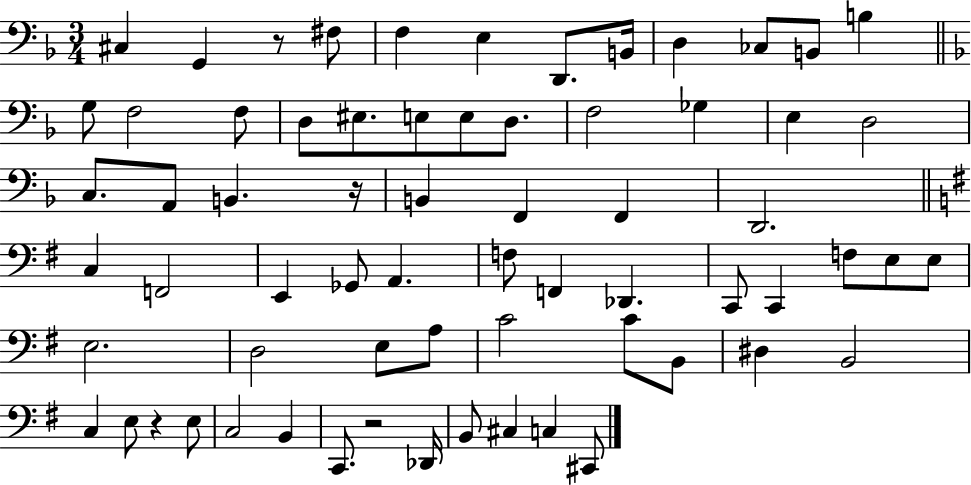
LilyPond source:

{
  \clef bass
  \numericTimeSignature
  \time 3/4
  \key f \major
  cis4 g,4 r8 fis8 | f4 e4 d,8. b,16 | d4 ces8 b,8 b4 | \bar "||" \break \key d \minor g8 f2 f8 | d8 eis8. e8 e8 d8. | f2 ges4 | e4 d2 | \break c8. a,8 b,4. r16 | b,4 f,4 f,4 | d,2. | \bar "||" \break \key g \major c4 f,2 | e,4 ges,8 a,4. | f8 f,4 des,4. | c,8 c,4 f8 e8 e8 | \break e2. | d2 e8 a8 | c'2 c'8 b,8 | dis4 b,2 | \break c4 e8 r4 e8 | c2 b,4 | c,8. r2 des,16 | b,8 cis4 c4 cis,8 | \break \bar "|."
}